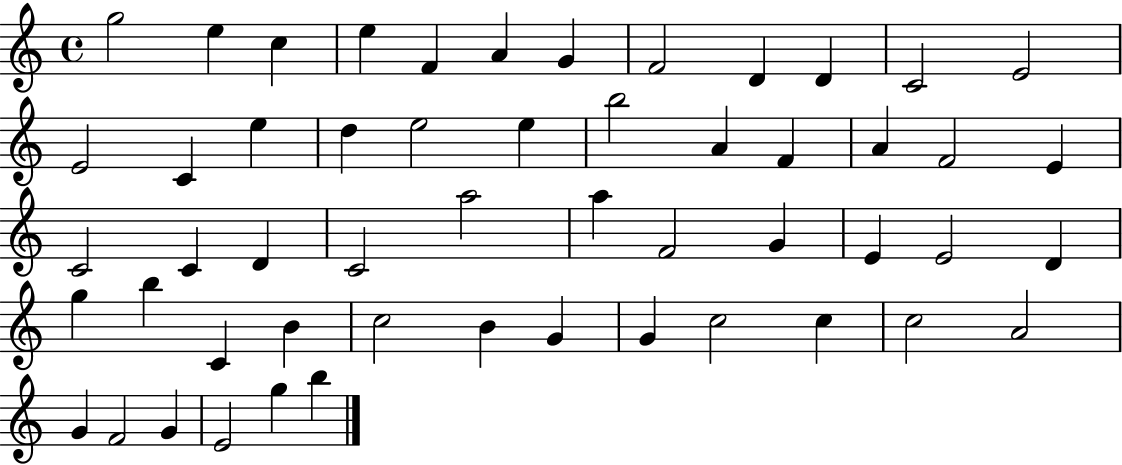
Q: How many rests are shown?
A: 0